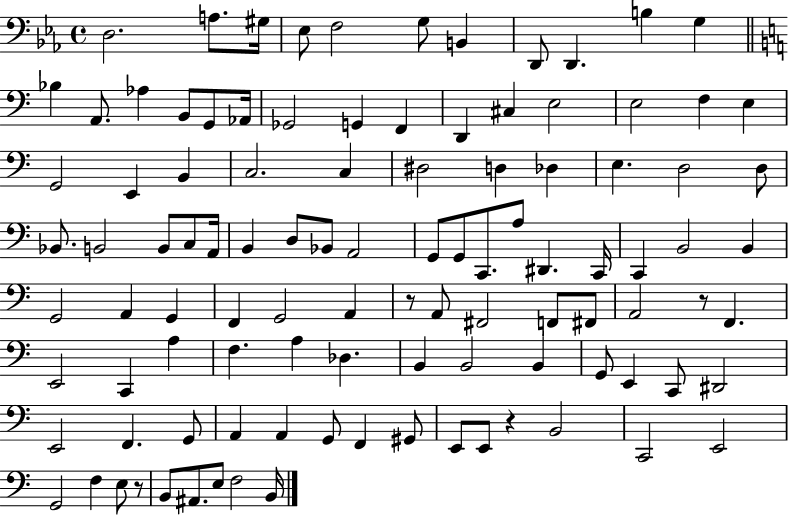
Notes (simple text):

D3/h. A3/e. G#3/s Eb3/e F3/h G3/e B2/q D2/e D2/q. B3/q G3/q Bb3/q A2/e. Ab3/q B2/e G2/e Ab2/s Gb2/h G2/q F2/q D2/q C#3/q E3/h E3/h F3/q E3/q G2/h E2/q B2/q C3/h. C3/q D#3/h D3/q Db3/q E3/q. D3/h D3/e Bb2/e. B2/h B2/e C3/e A2/s B2/q D3/e Bb2/e A2/h G2/e G2/e C2/e. A3/e D#2/q. C2/s C2/q B2/h B2/q G2/h A2/q G2/q F2/q G2/h A2/q R/e A2/e F#2/h F2/e F#2/e A2/h R/e F2/q. E2/h C2/q A3/q F3/q. A3/q Db3/q. B2/q B2/h B2/q G2/e E2/q C2/e D#2/h E2/h F2/q. G2/e A2/q A2/q G2/e F2/q G#2/e E2/e E2/e R/q B2/h C2/h E2/h G2/h F3/q E3/e R/e B2/e A#2/e. E3/e F3/h B2/s